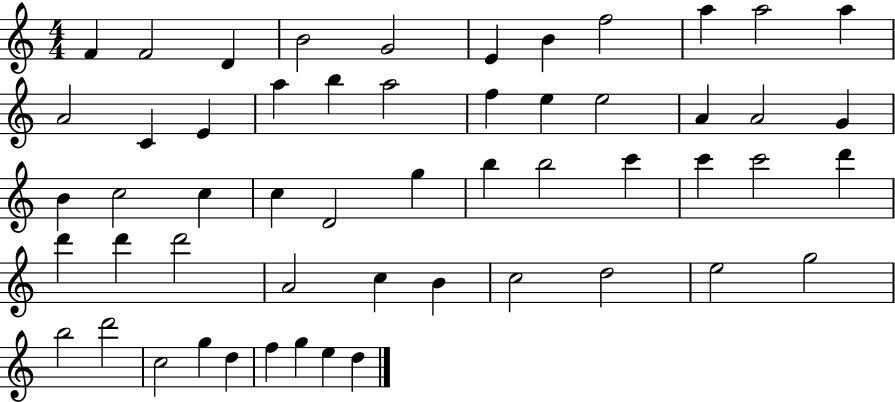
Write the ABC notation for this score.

X:1
T:
M:4/4
L:1/8
K:C
F2 F4 D2 | B4 G4 | E2 B2 f4 | a2 a4 a2 |
A4 C2 E2 | a2 b2 a4 | f2 e2 e4 | A2 A4 G2 |
B2 c4 c2 | c2 D4 g2 | b2 b4 c'2 | c'2 c'4 d'2 |
d'2 d'2 d'4 | A4 c2 B2 | c4 d4 | e4 g4 |
b4 d'4 | c4 g2 d2 | f2 g2 e2 d2 |]